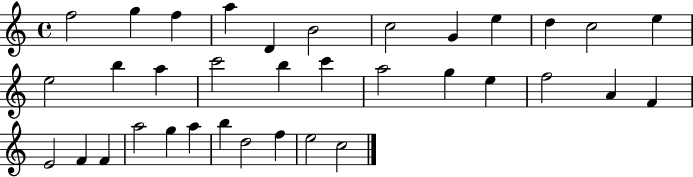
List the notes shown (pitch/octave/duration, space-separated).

F5/h G5/q F5/q A5/q D4/q B4/h C5/h G4/q E5/q D5/q C5/h E5/q E5/h B5/q A5/q C6/h B5/q C6/q A5/h G5/q E5/q F5/h A4/q F4/q E4/h F4/q F4/q A5/h G5/q A5/q B5/q D5/h F5/q E5/h C5/h